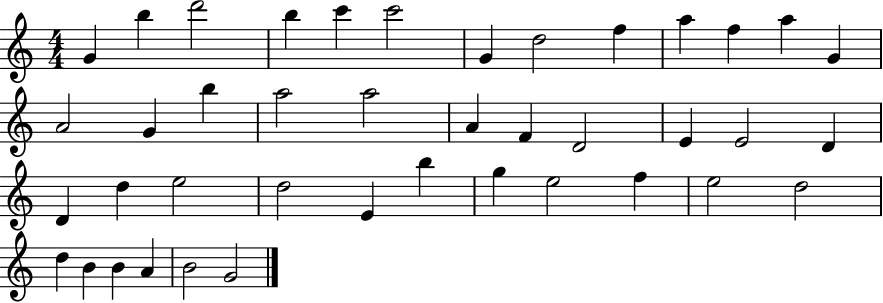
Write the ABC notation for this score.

X:1
T:
M:4/4
L:1/8
K:C
G2 b2 d'4 | b2 c'2 c'4 | G2 d4 f2 | a2 f2 a2 G2 |
A4 G2 b2 | a4 a4 | A2 F2 D4 | E2 E4 D2 |
D2 d2 e4 | d4 E2 b2 | g2 e4 f2 | e4 d4 |
d2 B2 B2 A2 | B4 G4 |]